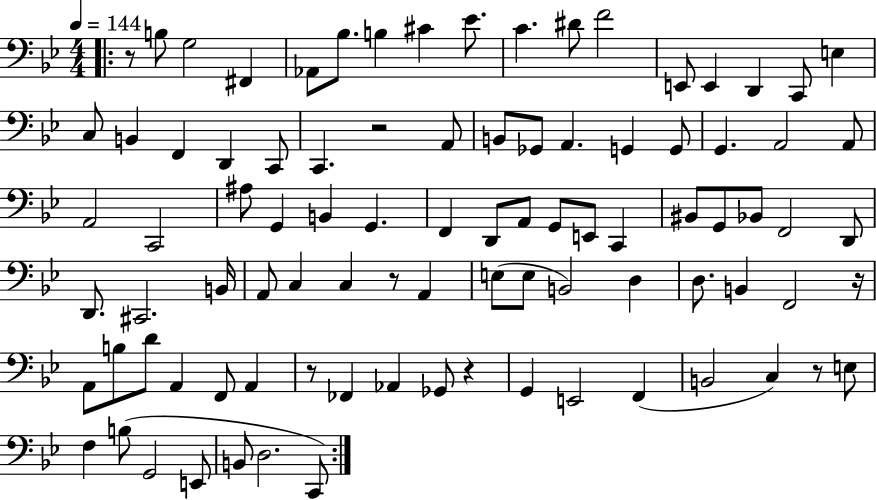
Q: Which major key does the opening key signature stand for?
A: Bb major